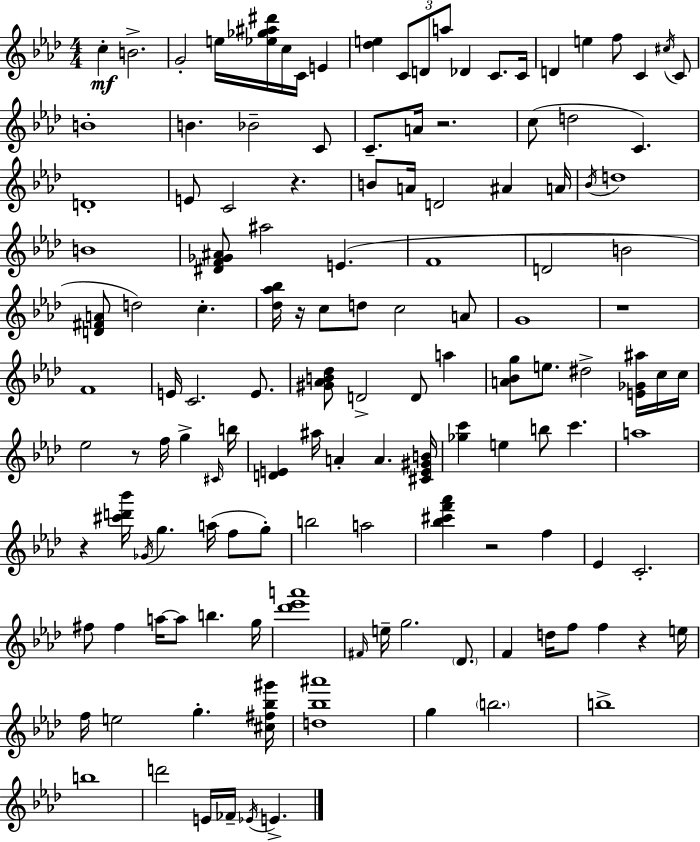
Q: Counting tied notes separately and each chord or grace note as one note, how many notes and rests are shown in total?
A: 135